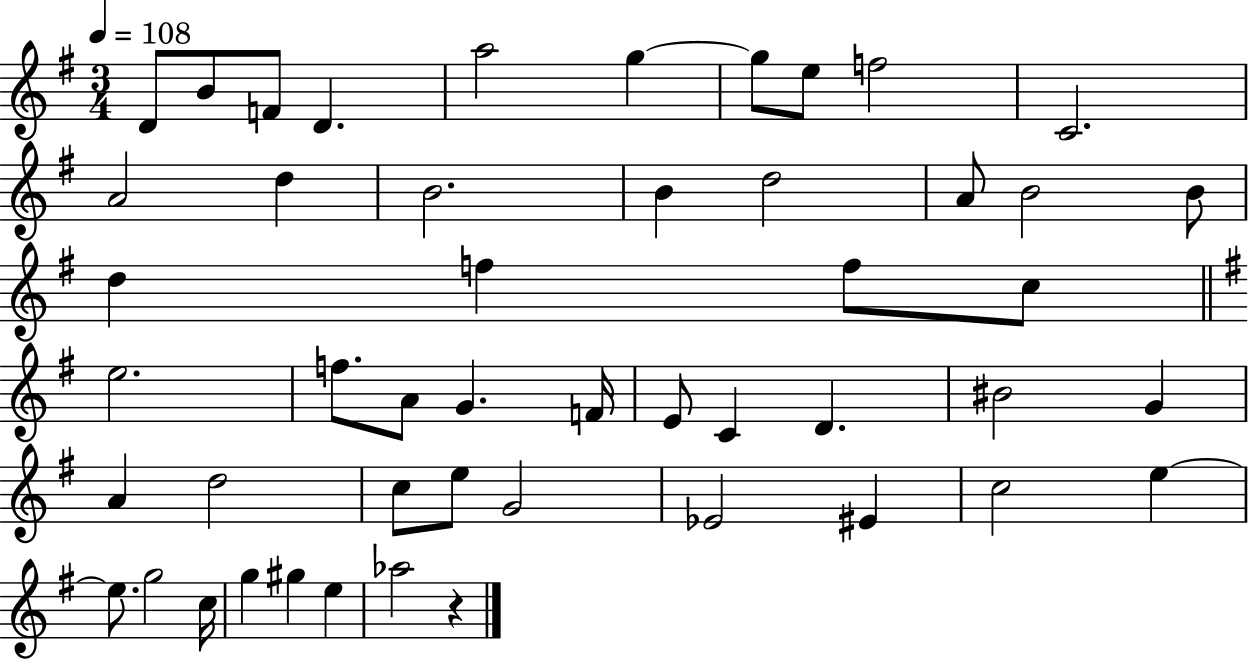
X:1
T:
M:3/4
L:1/8
Q:1/4=108
K:G
D B =F D3 | a4 g2- | g e =f4 | C6 |
A4 d2 | B6 | B2 d4 | A B4 B |
d2 =f2 =f c ||
K:Em
e6 | =f3/2 A G3 =F/2 | E C2 D3 | ^B4 G2 |
A2 d4 | c e G4 | _E4 ^E2 | c4 e2- |
e3/2 g4 c/2 | g2 ^g2 e2 | _a4 z2 |]